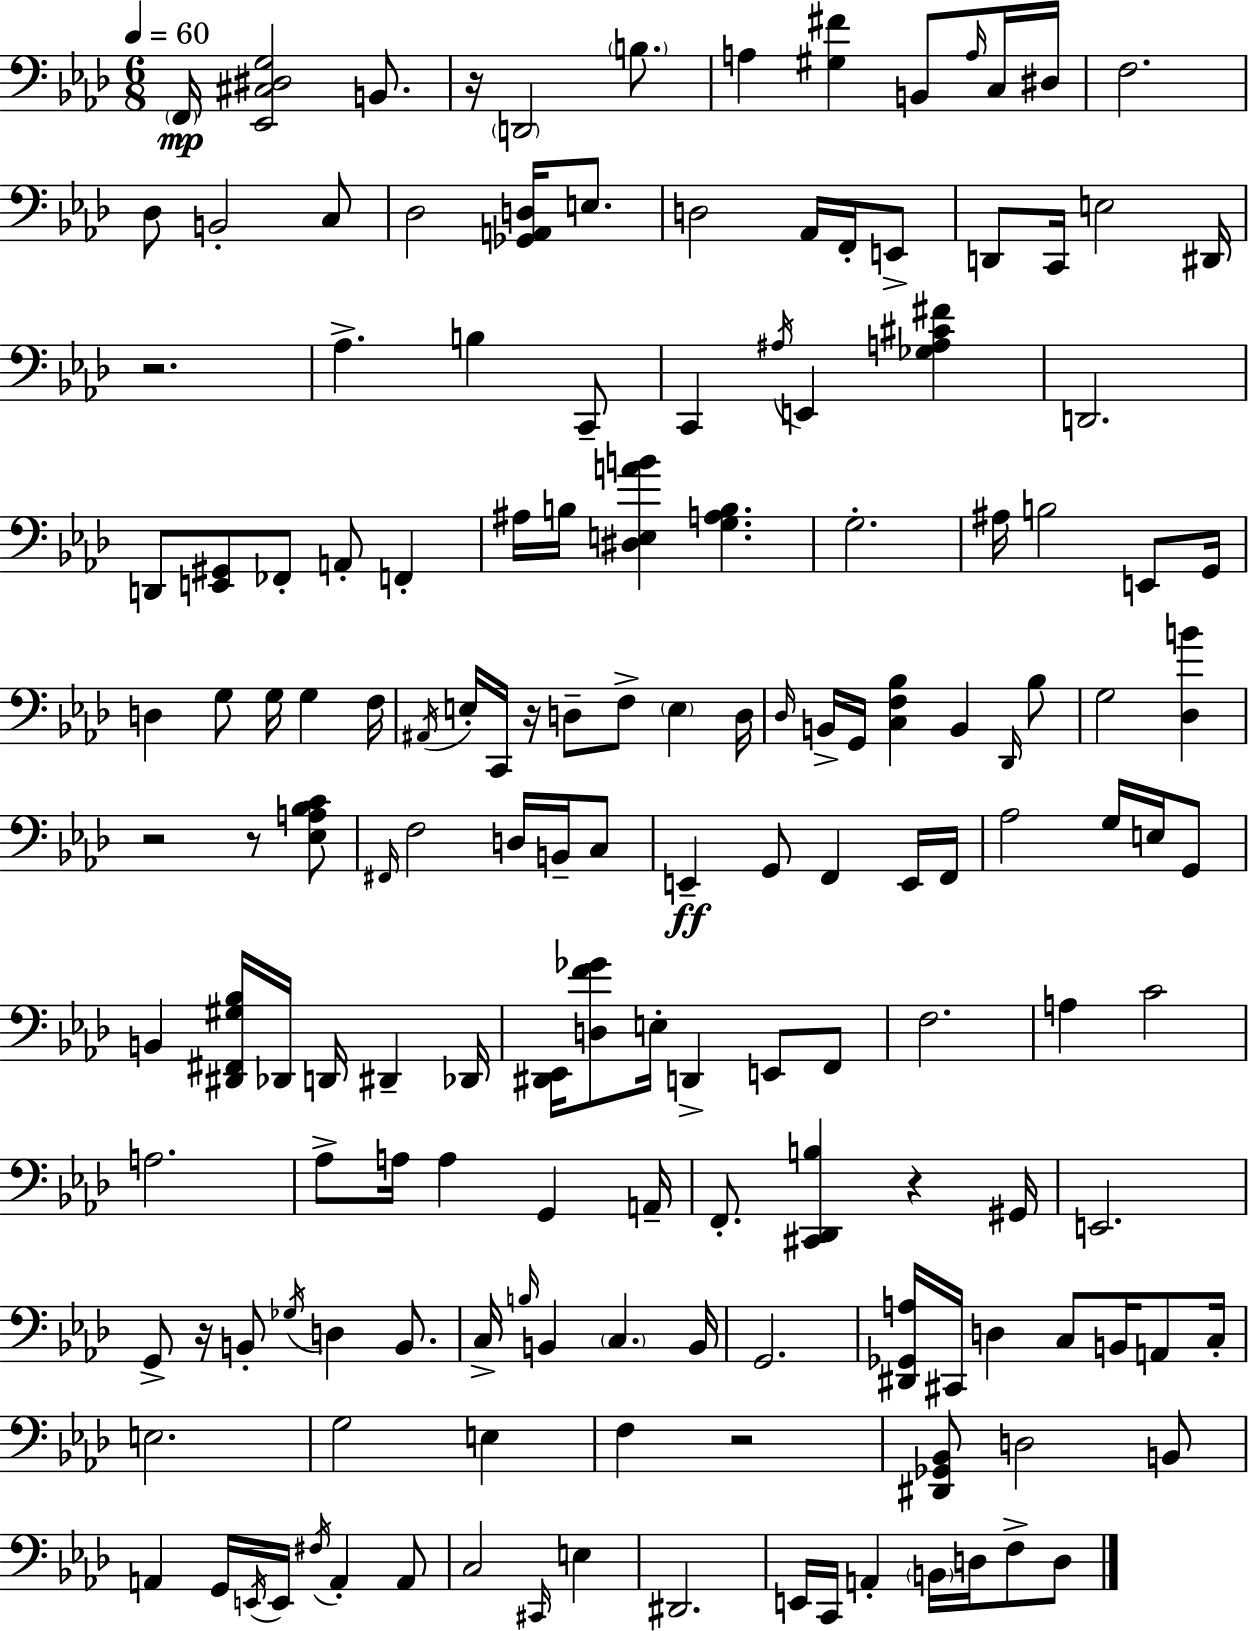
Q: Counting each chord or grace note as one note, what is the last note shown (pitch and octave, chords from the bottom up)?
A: D3